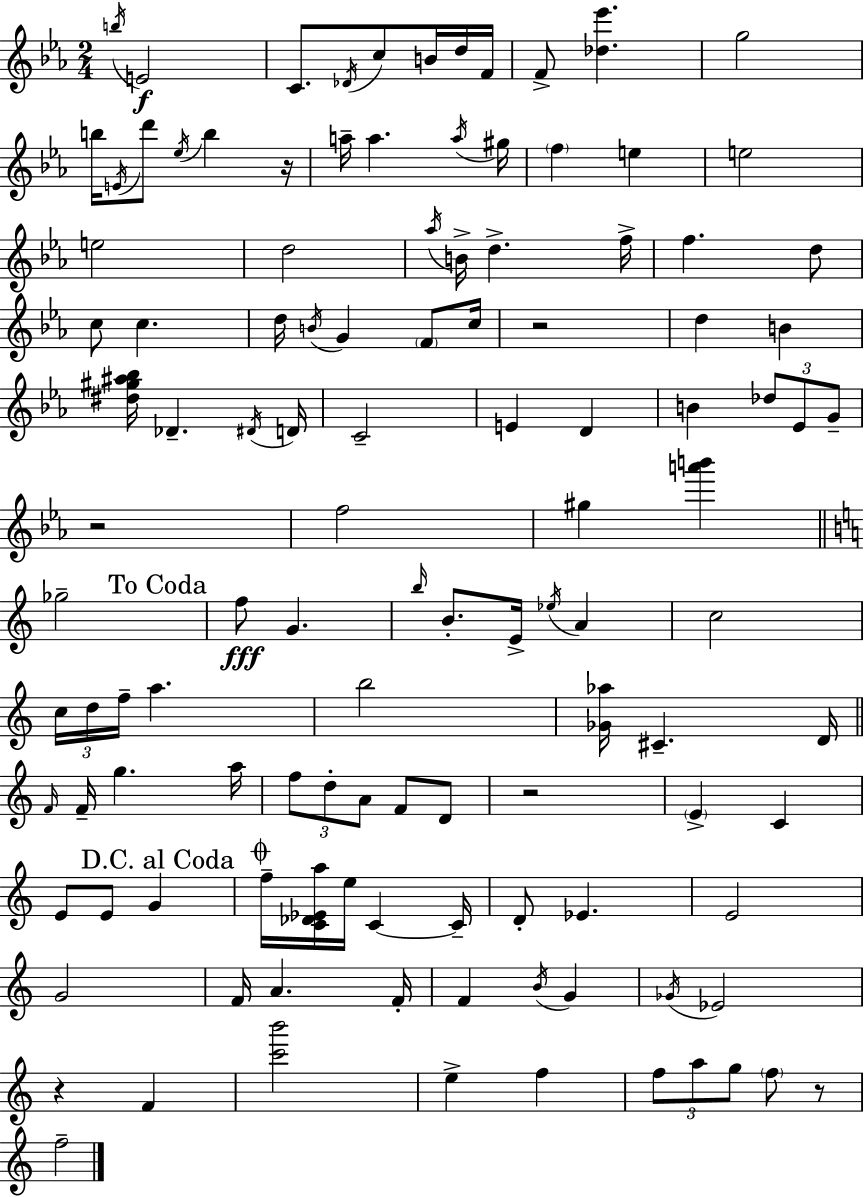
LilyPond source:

{
  \clef treble
  \numericTimeSignature
  \time 2/4
  \key c \minor
  \acciaccatura { b''16 }\f e'2 | c'8. \acciaccatura { des'16 } c''8 b'16 d''16 f'16 | f'8-> <des'' ees'''>4. | g''2 | \break b''16 \acciaccatura { e'16 } d'''8 \acciaccatura { ees''16 } b''4 r16 | a''16-- a''4. \acciaccatura { a''16 } gis''16 | \parenthesize f''4 e''4 | e''2 | \break e''2 | d''2 | \acciaccatura { aes''16 } b'16-> d''4.-> f''16-> | f''4. d''8 | \break c''8 c''4. | d''16 \acciaccatura { b'16 } g'4 \parenthesize f'8 c''16 | r2 | d''4 b'4 | \break <dis'' gis'' ais'' bes''>16 des'4.-- \acciaccatura { dis'16 } d'16 | c'2-- | e'4 d'4 | b'4 \tuplet 3/2 { des''8 ees'8 g'8-- } | \break r2 | f''2 | gis''4 <a''' b'''>4 | \bar "||" \break \key a \minor ges''2-- | \once \override Score.RehearsalMark.break-visibility = #begin-of-line-invisible \once \override Score.RehearsalMark.self-alignment-X = #RIGHT \mark "To Coda" f''8\fff g'4. | \grace { b''16 } b'8.-. e'16-> \acciaccatura { ees''16 } a'4 | c''2 | \break \tuplet 3/2 { c''16 d''16 f''16-- } a''4. | b''2 | <ges' aes''>16 cis'4.-- d'16 | \bar "||" \break \key c \major \grace { f'16 } f'16-- g''4. a''16 | \tuplet 3/2 { f''8 d''8-. a'8 } f'8 d'8 | r2 | \parenthesize e'4-> c'4 | \break e'8 e'8 g'4 | \once \override Score.RehearsalMark.break-visibility = #begin-of-line-invisible \once \override Score.RehearsalMark.self-alignment-X = #RIGHT \mark "D.C. al Coda" <>^\markup { \musicglyph "scripts.coda" } f''16-- <c' des' ees' a''>16 e''16 c'4~ c'16-- | d'8-. ees'4. | e'2 | \break g'2 | f'16 a'4. f'16-. | f'4 \acciaccatura { b'16 } g'4 | \acciaccatura { ges'16 } ees'2 | \break r4 f'4 | <c''' b'''>2 | e''4-> f''4 | \tuplet 3/2 { f''8 a''8 g''8 } \parenthesize f''8 r8 | \break f''2-- | \bar "|."
}